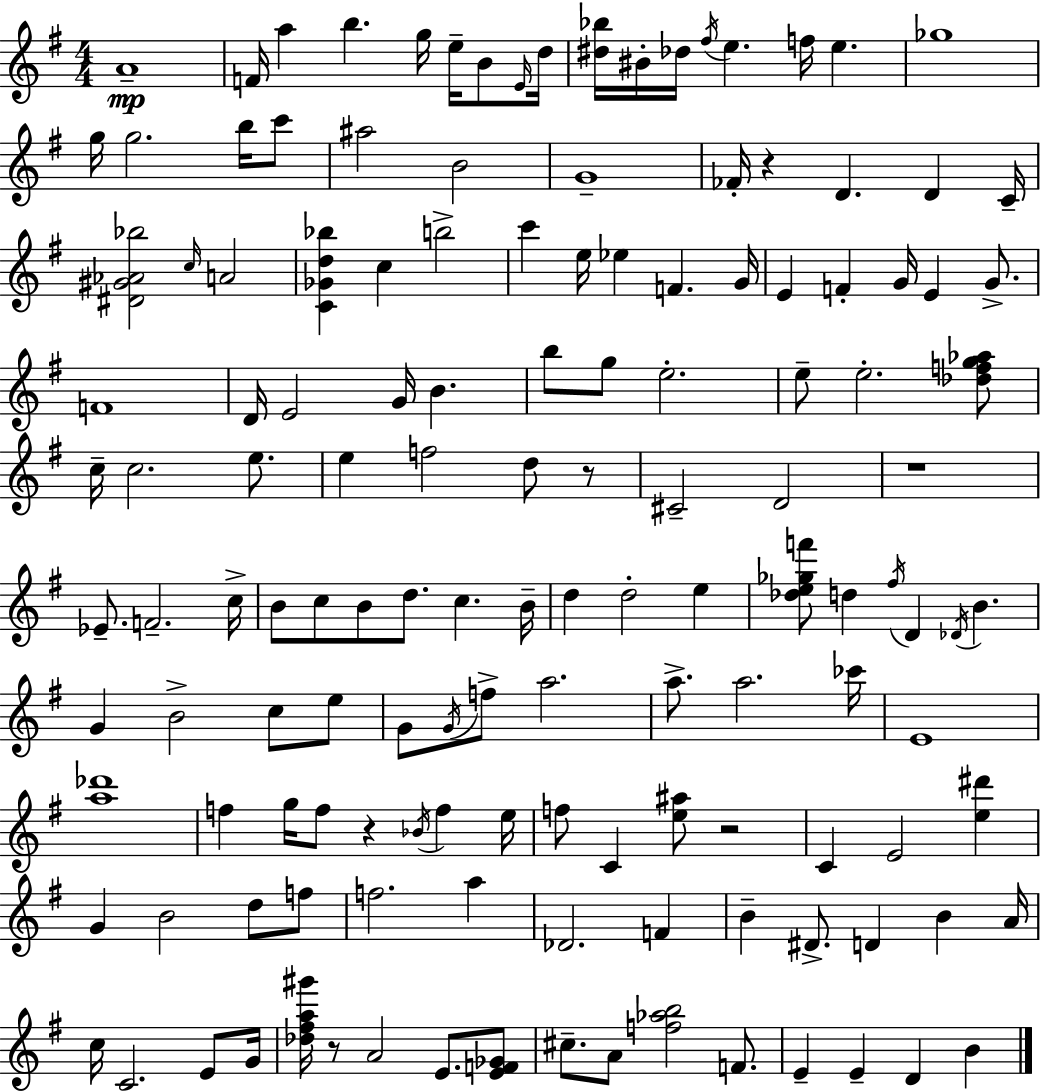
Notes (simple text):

A4/w F4/s A5/q B5/q. G5/s E5/s B4/e {E4/s} D5/s [D#5,Bb5]/s B#4/s Db5/s {F#5/s} E5/q. F5/s E5/q. Gb5/w G5/s G5/h. B5/s C6/e A#5/h B4/h G4/w Fb4/s R/q D4/q. D4/q C4/s [D#4,G#4,Ab4,Bb5]/h {C5/s} A4/h [C4,Gb4,D5,Bb5]/q C5/q B5/h C6/q E5/s Eb5/q F4/q. G4/s E4/q F4/q G4/s E4/q G4/e. F4/w D4/s E4/h G4/s B4/q. B5/e G5/e E5/h. E5/e E5/h. [Db5,F5,G5,Ab5]/e C5/s C5/h. E5/e. E5/q F5/h D5/e R/e C#4/h D4/h R/w Eb4/e. F4/h. C5/s B4/e C5/e B4/e D5/e. C5/q. B4/s D5/q D5/h E5/q [Db5,E5,Gb5,F6]/e D5/q {F#5/s} D4/q {Db4/s} B4/q. G4/q B4/h C5/e E5/e G4/e {G4/s} F5/e A5/h. A5/e. A5/h. Cb6/s E4/w [A5,Db6]/w F5/q G5/s F5/e R/q {Bb4/s} F5/q E5/s F5/e C4/q [E5,A#5]/e R/h C4/q E4/h [E5,D#6]/q G4/q B4/h D5/e F5/e F5/h. A5/q Db4/h. F4/q B4/q D#4/e. D4/q B4/q A4/s C5/s C4/h. E4/e G4/s [Db5,F#5,A5,G#6]/s R/e A4/h E4/e. [E4,F4,Gb4]/e C#5/e. A4/e [F5,Ab5,B5]/h F4/e. E4/q E4/q D4/q B4/q